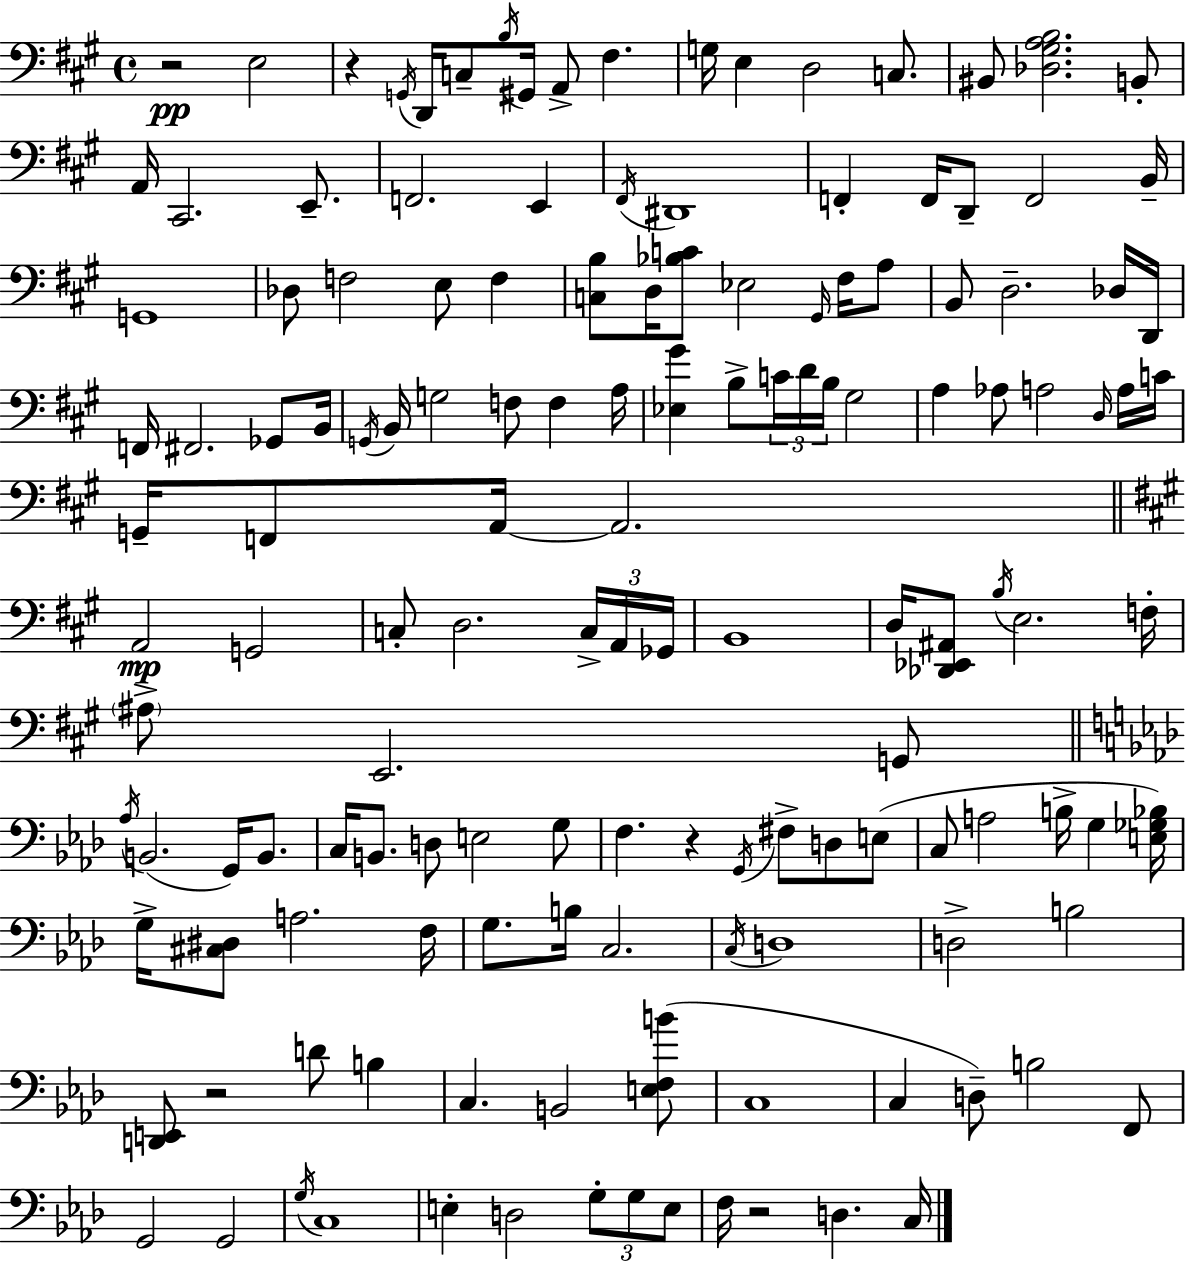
{
  \clef bass
  \time 4/4
  \defaultTimeSignature
  \key a \major
  r2\pp e2 | r4 \acciaccatura { g,16 } d,16 c8-- \acciaccatura { b16 } gis,16 a,8-> fis4. | g16 e4 d2 c8. | bis,8 <des gis a b>2. b,8-. | \break a,16 cis,2. e,8.-- | f,2. e,4 | \acciaccatura { fis,16 } dis,1 | f,4-. f,16 d,8-- f,2 b,16-- | \break g,1 | des8 f2 e8 f4 | <c b>8 d16 <bes c'>8 ees2 \grace { gis,16 } fis16 a8 | b,8 d2.-- des16 d,16 | \break f,16 fis,2. ges,8 b,16 | \acciaccatura { g,16 } b,16 g2 f8 f4 a16 | <ees gis'>4 b8-> \tuplet 3/2 { c'16 d'16 b16 } gis2 | a4 aes8 a2 \grace { d16 } a16 c'16 | \break g,16-- f,8 a,16~ a,2. | \bar "||" \break \key a \major a,2\mp g,2 | c8-. d2. \tuplet 3/2 { c16-> a,16 ges,16 } | b,1 | d16 <des, ees, ais,>8 \acciaccatura { b16 } e2. f16-. | \break \parenthesize ais8-> e,2. g,8 | \bar "||" \break \key aes \major \acciaccatura { aes16 }( b,2. g,16) b,8. | c16 b,8. d8 e2 g8 | f4. r4 \acciaccatura { g,16 } fis8-> d8 e8( | c8 a2 b16-> g4 <e ges bes>16) | \break g16-> <cis dis>8 a2. f16 | g8. b16 c2. | \acciaccatura { c16 } d1 | d2-> b2 | \break <d, e,>8 r2 d'8 b4 | c4. b,2 <e f b'>8( | c1 | c4 d8--) b2 f,8 | \break g,2 g,2 | \acciaccatura { g16 } c1 | e4-. d2 \tuplet 3/2 { g8-. g8 e8 } | f16 r2 d4. c16 | \break \bar "|."
}